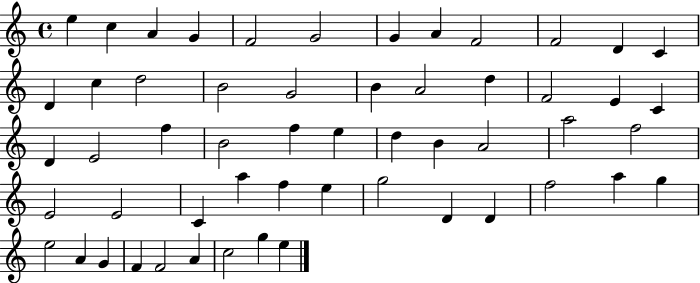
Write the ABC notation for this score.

X:1
T:
M:C
L:1/8
K:C
e2 c2 A2 G2 | F4 G4 | G2 A2 F4 | F4 D2 C2 |
D2 c2 d4 | B4 G4 | B2 A4 d2 | F4 E2 C2 |
D2 E4 f2 | B4 f2 e2 | d2 B2 A4 | a4 f4 |
E4 E4 | C2 a2 f2 e2 | g4 D2 D2 | f4 a2 g2 |
e4 A2 G2 | F2 F4 A2 | c4 g2 e2 |]